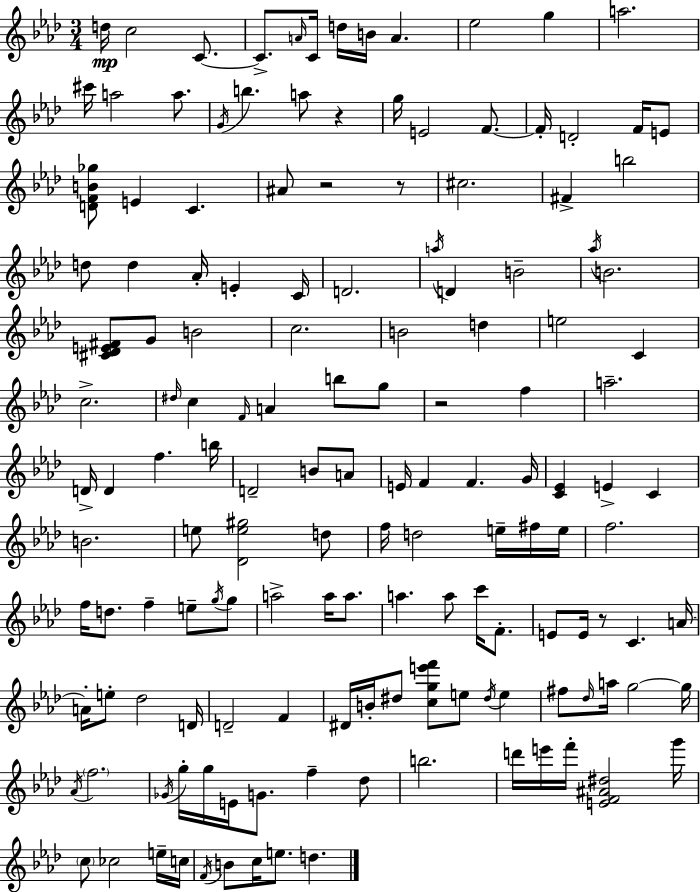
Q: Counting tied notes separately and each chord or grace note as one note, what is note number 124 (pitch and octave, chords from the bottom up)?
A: G5